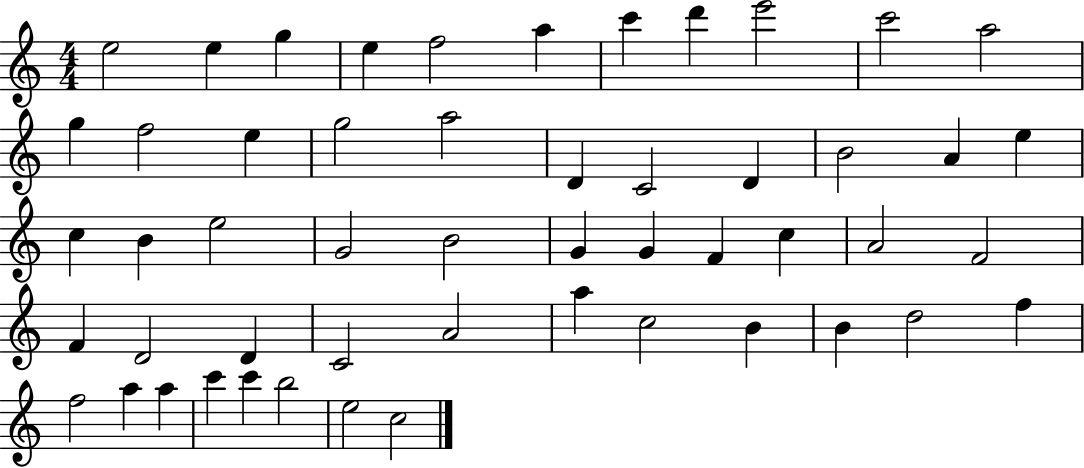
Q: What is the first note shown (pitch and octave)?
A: E5